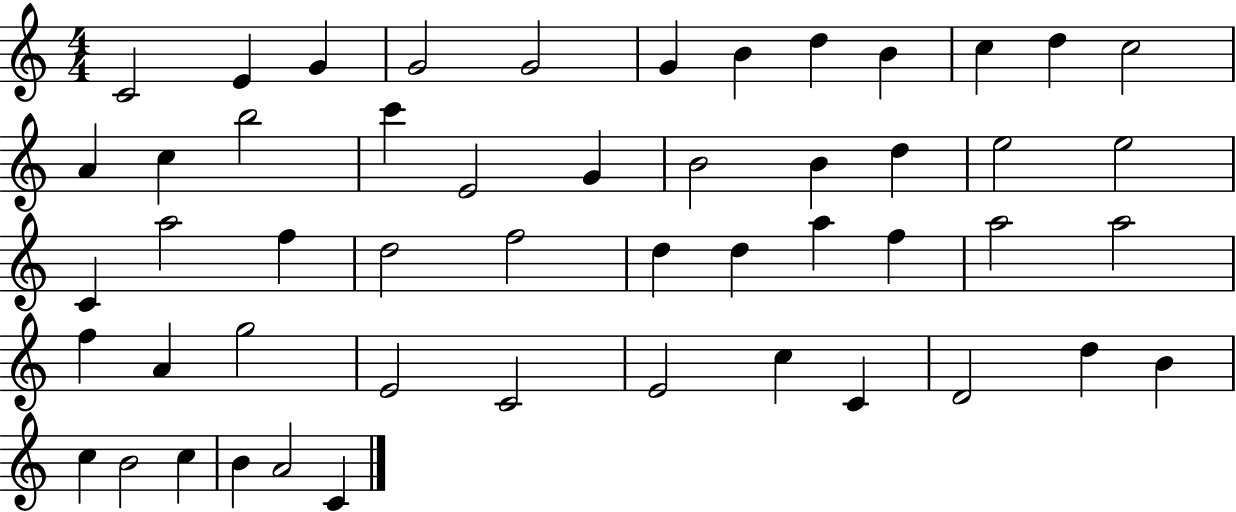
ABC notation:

X:1
T:
M:4/4
L:1/8
K:C
C4 E2 G2 | G4 G4 | G2 B2 d2 B2 | c2 d2 c4 |
A2 c2 b4 | c'2 E4 G2 | B4 B2 d2 | e4 e4 |
C2 a4 f2 | d4 f4 | d2 d2 a2 f2 | a4 a4 |
f2 A2 g4 | E4 C4 | E4 c2 C2 | D4 d2 B2 |
c2 B4 c2 | B2 A4 C2 |]